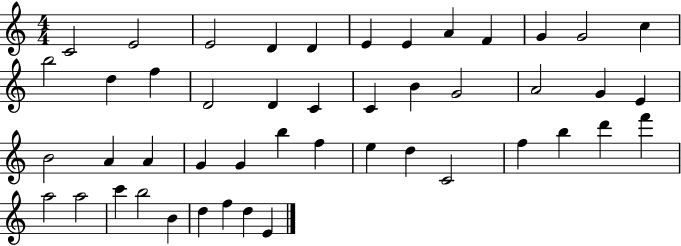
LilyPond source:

{
  \clef treble
  \numericTimeSignature
  \time 4/4
  \key c \major
  c'2 e'2 | e'2 d'4 d'4 | e'4 e'4 a'4 f'4 | g'4 g'2 c''4 | \break b''2 d''4 f''4 | d'2 d'4 c'4 | c'4 b'4 g'2 | a'2 g'4 e'4 | \break b'2 a'4 a'4 | g'4 g'4 b''4 f''4 | e''4 d''4 c'2 | f''4 b''4 d'''4 f'''4 | \break a''2 a''2 | c'''4 b''2 b'4 | d''4 f''4 d''4 e'4 | \bar "|."
}